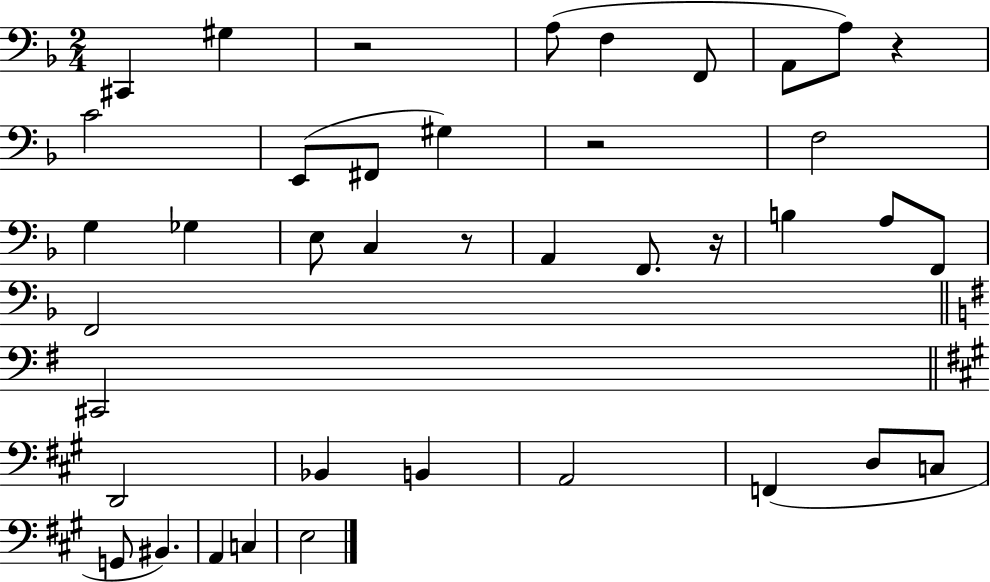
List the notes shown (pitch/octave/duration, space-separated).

C#2/q G#3/q R/h A3/e F3/q F2/e A2/e A3/e R/q C4/h E2/e F#2/e G#3/q R/h F3/h G3/q Gb3/q E3/e C3/q R/e A2/q F2/e. R/s B3/q A3/e F2/e F2/h C#2/h D2/h Bb2/q B2/q A2/h F2/q D3/e C3/e G2/e B#2/q. A2/q C3/q E3/h